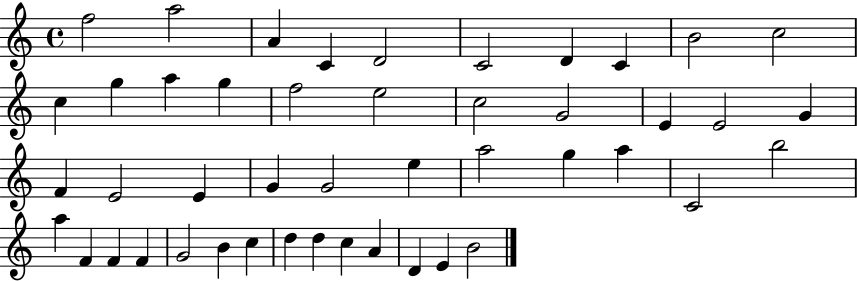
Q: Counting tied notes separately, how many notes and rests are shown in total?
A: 46